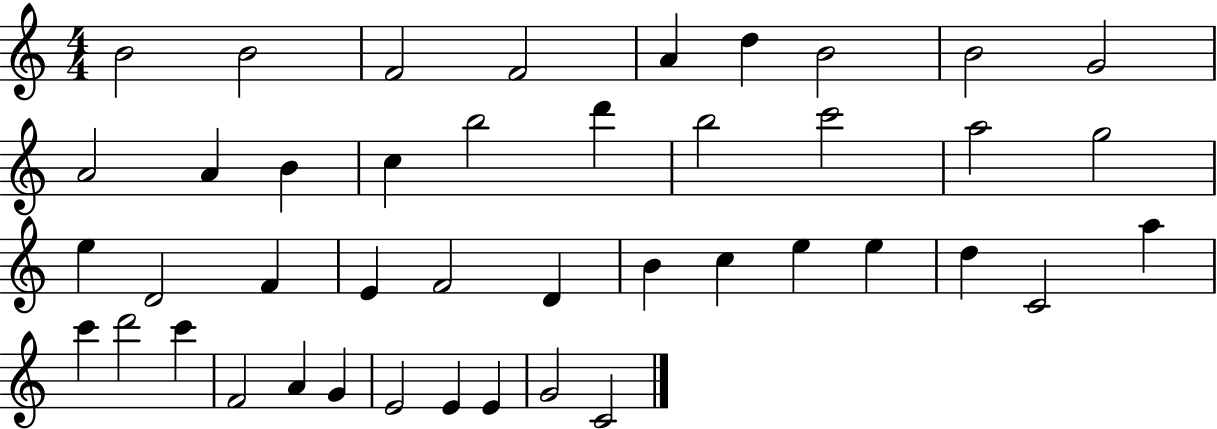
{
  \clef treble
  \numericTimeSignature
  \time 4/4
  \key c \major
  b'2 b'2 | f'2 f'2 | a'4 d''4 b'2 | b'2 g'2 | \break a'2 a'4 b'4 | c''4 b''2 d'''4 | b''2 c'''2 | a''2 g''2 | \break e''4 d'2 f'4 | e'4 f'2 d'4 | b'4 c''4 e''4 e''4 | d''4 c'2 a''4 | \break c'''4 d'''2 c'''4 | f'2 a'4 g'4 | e'2 e'4 e'4 | g'2 c'2 | \break \bar "|."
}